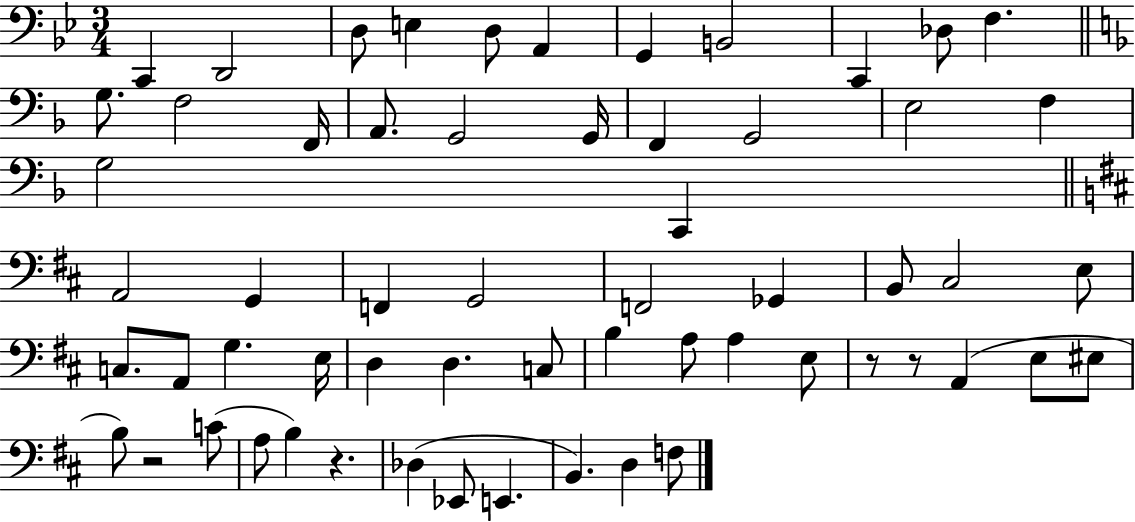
C2/q D2/h D3/e E3/q D3/e A2/q G2/q B2/h C2/q Db3/e F3/q. G3/e. F3/h F2/s A2/e. G2/h G2/s F2/q G2/h E3/h F3/q G3/h C2/q A2/h G2/q F2/q G2/h F2/h Gb2/q B2/e C#3/h E3/e C3/e. A2/e G3/q. E3/s D3/q D3/q. C3/e B3/q A3/e A3/q E3/e R/e R/e A2/q E3/e E#3/e B3/e R/h C4/e A3/e B3/q R/q. Db3/q Eb2/e E2/q. B2/q. D3/q F3/e